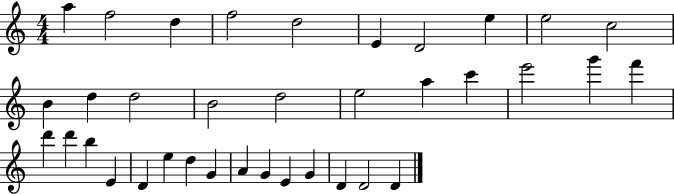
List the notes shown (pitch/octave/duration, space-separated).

A5/q F5/h D5/q F5/h D5/h E4/q D4/h E5/q E5/h C5/h B4/q D5/q D5/h B4/h D5/h E5/h A5/q C6/q E6/h G6/q F6/q D6/q D6/q B5/q E4/q D4/q E5/q D5/q G4/q A4/q G4/q E4/q G4/q D4/q D4/h D4/q